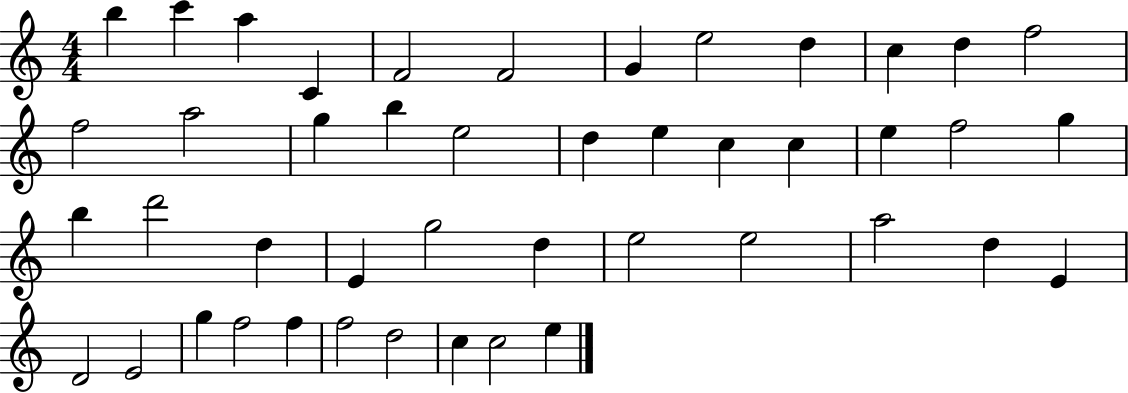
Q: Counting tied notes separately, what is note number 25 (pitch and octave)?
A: B5